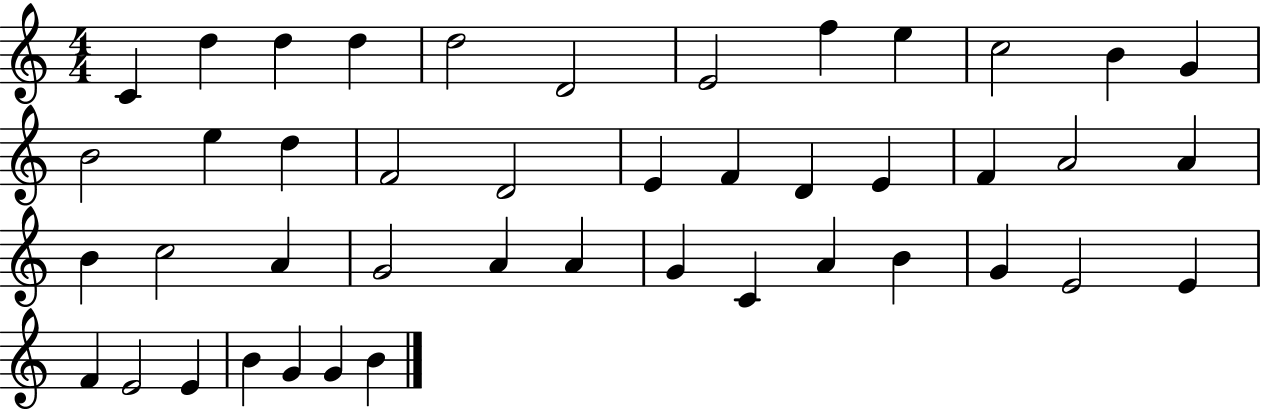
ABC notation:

X:1
T:
M:4/4
L:1/8
K:C
C2 d2 d2 d2 | d4 D4 | E4 f2 e2 | c4 B2 G2 |
B4 e2 d2 | F4 D4 | E2 F2 D2 E2 | F2 A4 A2 |
B2 c4 A2 | G4 A2 A2 | G2 C2 A2 B2 | G2 E4 E2 |
F2 E4 E2 | B2 G2 G2 B2 |]